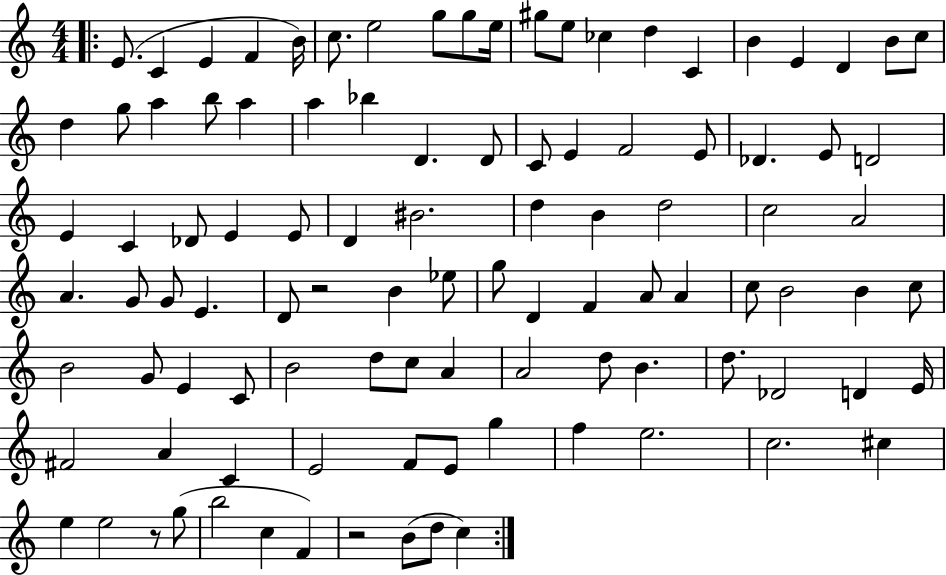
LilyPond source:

{
  \clef treble
  \numericTimeSignature
  \time 4/4
  \key c \major
  \repeat volta 2 { \bar ".|:" e'8.( c'4 e'4 f'4 b'16) | c''8. e''2 g''8 g''8 e''16 | gis''8 e''8 ces''4 d''4 c'4 | b'4 e'4 d'4 b'8 c''8 | \break d''4 g''8 a''4 b''8 a''4 | a''4 bes''4 d'4. d'8 | c'8 e'4 f'2 e'8 | des'4. e'8 d'2 | \break e'4 c'4 des'8 e'4 e'8 | d'4 bis'2. | d''4 b'4 d''2 | c''2 a'2 | \break a'4. g'8 g'8 e'4. | d'8 r2 b'4 ees''8 | g''8 d'4 f'4 a'8 a'4 | c''8 b'2 b'4 c''8 | \break b'2 g'8 e'4 c'8 | b'2 d''8 c''8 a'4 | a'2 d''8 b'4. | d''8. des'2 d'4 e'16 | \break fis'2 a'4 c'4 | e'2 f'8 e'8 g''4 | f''4 e''2. | c''2. cis''4 | \break e''4 e''2 r8 g''8( | b''2 c''4 f'4) | r2 b'8( d''8 c''4) | }
}